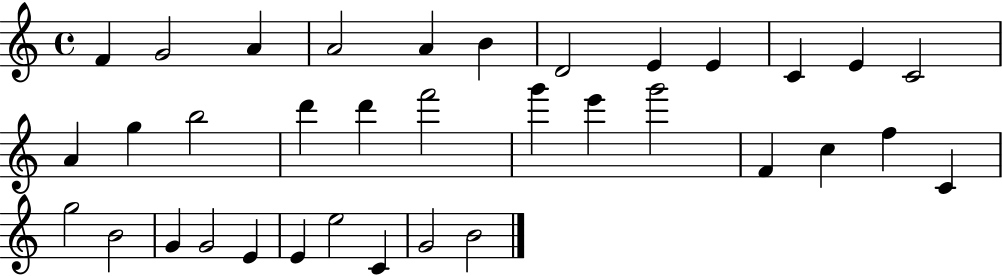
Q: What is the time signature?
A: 4/4